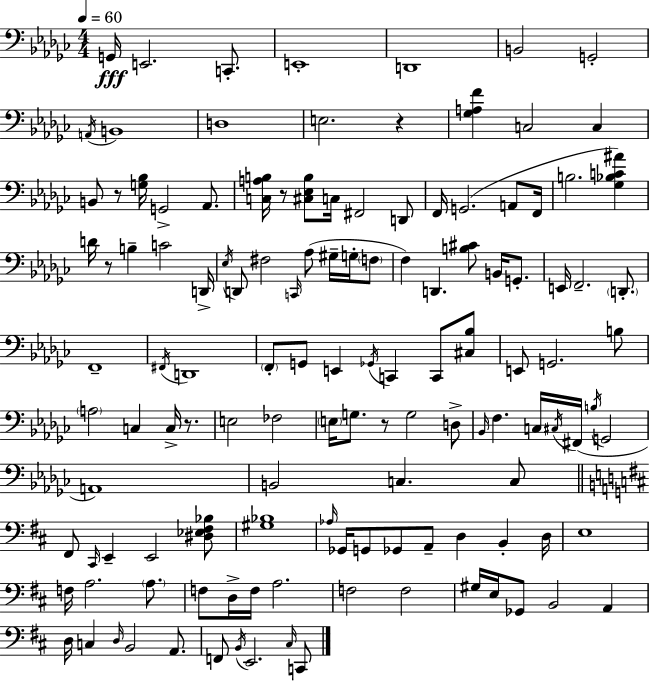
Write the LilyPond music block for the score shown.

{
  \clef bass
  \numericTimeSignature
  \time 4/4
  \key ees \minor
  \tempo 4 = 60
  g,16\fff e,2. c,8.-. | e,1-. | d,1 | b,2 g,2-. | \break \acciaccatura { a,16 } b,1 | d1 | e2. r4 | <ges a f'>4 c2 c4 | \break b,8 r8 <g bes>16 g,2-> aes,8. | <c a b>16 r8 <cis ees b>8 c16 fis,2 d,8 | f,16 g,2.( a,8 f,16 | b2. <ges bes c' ais'>4) | \break d'16 r8 b4-- c'2 d,16-> | \acciaccatura { ees16 } d,8 fis2 \grace { c,16 } aes8( gis16-- g16-. \parenthesize f8 | f4) d,4. <b cis'>8 b,16 g,8.-. | e,16 f,2.-- \parenthesize d,8.-. | \break f,1-- | \acciaccatura { fis,16 } d,1 | \parenthesize f,8-. g,8 e,4 \acciaccatura { ges,16 } c,4 c,8 <cis bes>8 | e,8 g,2. b8 | \break \parenthesize a2 c4 c16-> r8. | e2 fes2 | \parenthesize e16 g8. r8 g2 d8-> | \grace { bes,16 } f4. c16 \acciaccatura { cis16 } fis,16( \acciaccatura { b16 } g,2 | \break a,1) | b,2 c4. c8 | \bar "||" \break \key b \minor fis,8 \grace { cis,16 } e,4-- e,2 <dis ees fis bes>8 | <gis bes>1 | \grace { aes16 } ges,16 g,8 ges,8 a,8-- d4 b,4-. d16 | e1 | \break f16 a2. \parenthesize a8. | f8 d16-> f16 a2. | f2 f2 | gis16 e16 ges,8 b,2 a,4 | \break d16 c4 \grace { d16 } b,2 a,8. | f,8 \acciaccatura { b,16 } e,2. \grace { cis16 } c,8 | \bar "|."
}